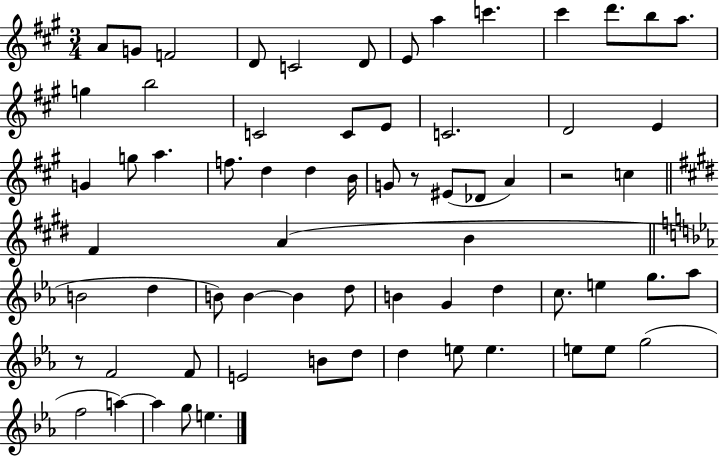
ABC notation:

X:1
T:
M:3/4
L:1/8
K:A
A =G =F4 | D =C4 D | E a2 =c'3 | c'2 d'3/2 b a3/2 |
=g2 b4 | =C4 =C E | =C6 | D4 E2 |
=G2 =g a3 | =f3/2 d2 d2 B/2 | =G z (^E _D A2) | z4 =c2 ||
K:E
F2 (A2 B2 ||
K:Eb
=B4 d2 | =B) =B2- =B2 d | =B2 G2 d2 | c3/2 =e2 g3/2 a |
z F4 F | =E4 =B d | d2 =e =e3 | =e =e (g4 |
f4 =a2-) | =a2 g =e3 |]